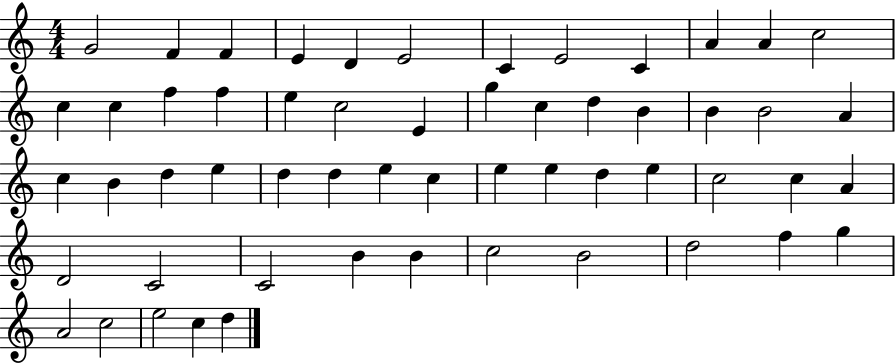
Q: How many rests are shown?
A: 0